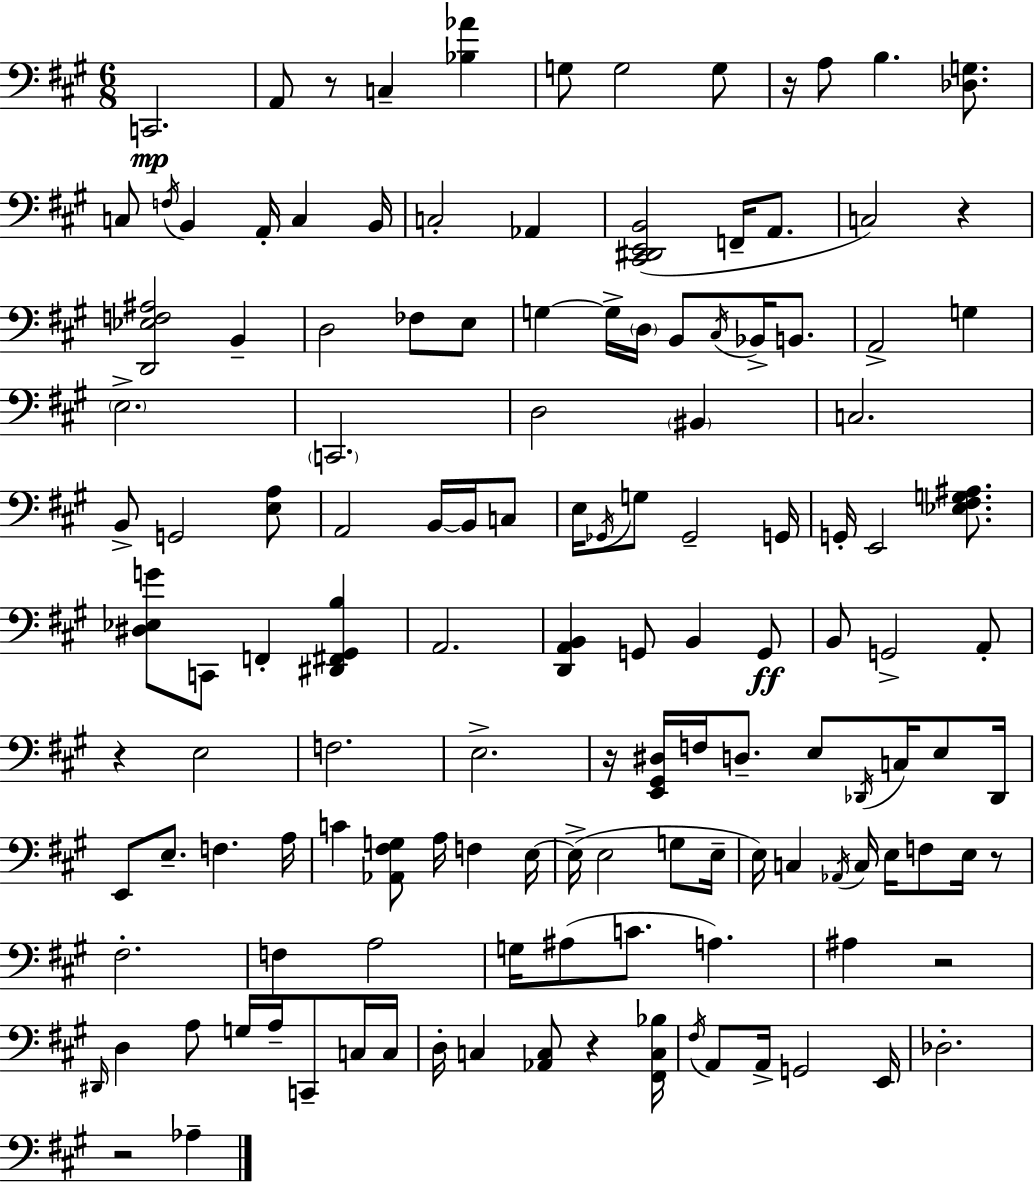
{
  \clef bass
  \numericTimeSignature
  \time 6/8
  \key a \major
  c,2.\mp | a,8 r8 c4-- <bes aes'>4 | g8 g2 g8 | r16 a8 b4. <des g>8. | \break c8 \acciaccatura { f16 } b,4 a,16-. c4 b,16 | c2-. aes,4 | <cis, dis, e, b,>2( f,16-- a,8. | c2) r4 | \break <d, ees f ais>2 b,4-- | d2 fes8 e8 | g4~ g16-> \parenthesize d16 b,8 \acciaccatura { cis16 } bes,16-> b,8. | a,2-> g4 | \break \parenthesize e2.-> | \parenthesize c,2. | d2 \parenthesize bis,4 | c2. | \break b,8-> g,2 <e a>8 | a,2 b,16~ b,16 c8 | e16 \acciaccatura { ges,16 } g8 ges,2-- g,16 | g,16-. e,2 <ees fis g ais>8. | \break <dis ees g'>8 c,8 f,4-. <dis, fis, gis, b>4 | a,2. | <d, a, b,>4 g,8 b,4 g,8\ff | b,8 g,2-> a,8-. | \break r4 e2 | f2. | e2.-> | r16 <e, gis, dis>16 f16 d8.-- e8 \acciaccatura { des,16 } c16 e8 des,16 | \break e,8 e8.-- f4. a16 | c'4 <aes, fis g>8 a16 f4 e16~ | e16->( e2 g8 e16-- | e16) c4 \acciaccatura { aes,16 } c16 e16 f8 e16 r8 | \break fis2.-. | f4 a2 | g16 ais8( c'8. a4.) | ais4 r2 | \break \grace { dis,16 } d4 a8 g16 a16-- c,8-- c16 c16 | d16-. c4 <aes, c>8 r4 <fis, c bes>16 | \acciaccatura { fis16 } a,8 a,16-> g,2 e,16 | des2.-. | \break r2 aes4-- | \bar "|."
}